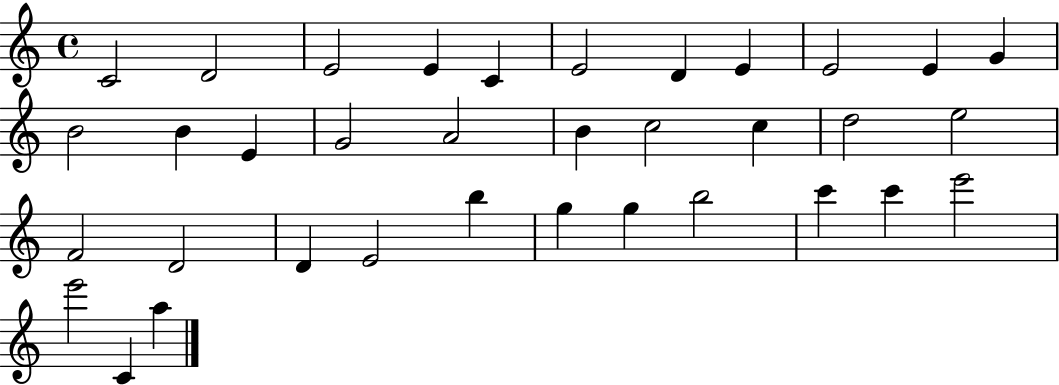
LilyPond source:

{
  \clef treble
  \time 4/4
  \defaultTimeSignature
  \key c \major
  c'2 d'2 | e'2 e'4 c'4 | e'2 d'4 e'4 | e'2 e'4 g'4 | \break b'2 b'4 e'4 | g'2 a'2 | b'4 c''2 c''4 | d''2 e''2 | \break f'2 d'2 | d'4 e'2 b''4 | g''4 g''4 b''2 | c'''4 c'''4 e'''2 | \break e'''2 c'4 a''4 | \bar "|."
}